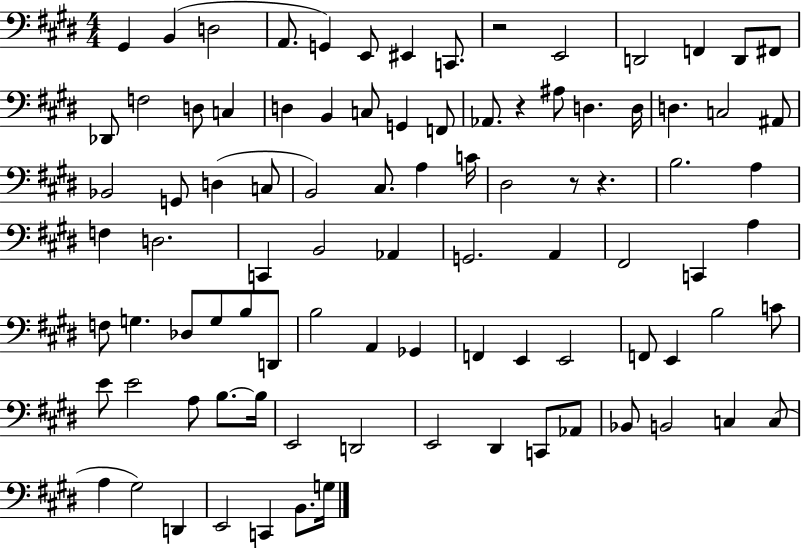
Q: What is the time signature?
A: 4/4